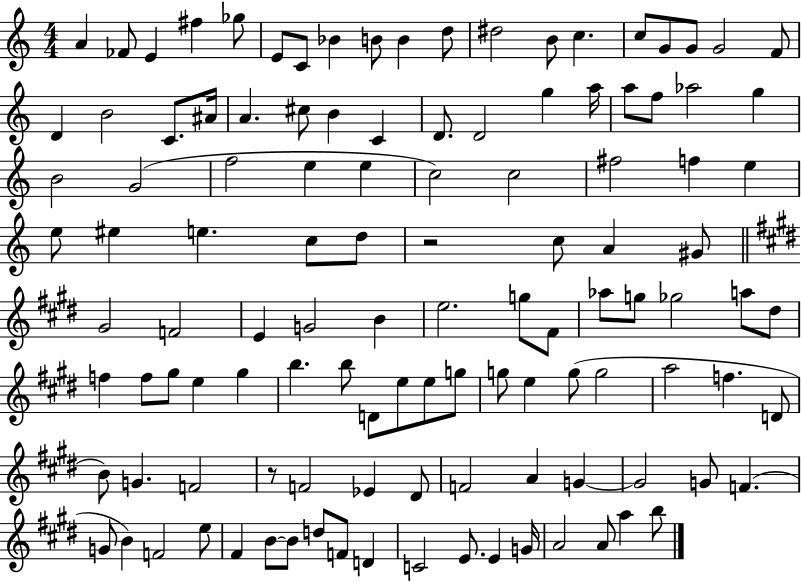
A4/q Fb4/e E4/q F#5/q Gb5/e E4/e C4/e Bb4/q B4/e B4/q D5/e D#5/h B4/e C5/q. C5/e G4/e G4/e G4/h F4/e D4/q B4/h C4/e. A#4/s A4/q. C#5/e B4/q C4/q D4/e. D4/h G5/q A5/s A5/e F5/e Ab5/h G5/q B4/h G4/h F5/h E5/q E5/q C5/h C5/h F#5/h F5/q E5/q E5/e E#5/q E5/q. C5/e D5/e R/h C5/e A4/q G#4/e G#4/h F4/h E4/q G4/h B4/q E5/h. G5/e F#4/e Ab5/e G5/e Gb5/h A5/e D#5/e F5/q F5/e G#5/e E5/q G#5/q B5/q. B5/e D4/e E5/e E5/e G5/e G5/e E5/q G5/e G5/h A5/h F5/q. D4/e B4/e G4/q. F4/h R/e F4/h Eb4/q D#4/e F4/h A4/q G4/q G4/h G4/e F4/q. G4/e B4/q F4/h E5/e F#4/q B4/e B4/e D5/e F4/e D4/q C4/h E4/e. E4/q G4/s A4/h A4/e A5/q B5/e